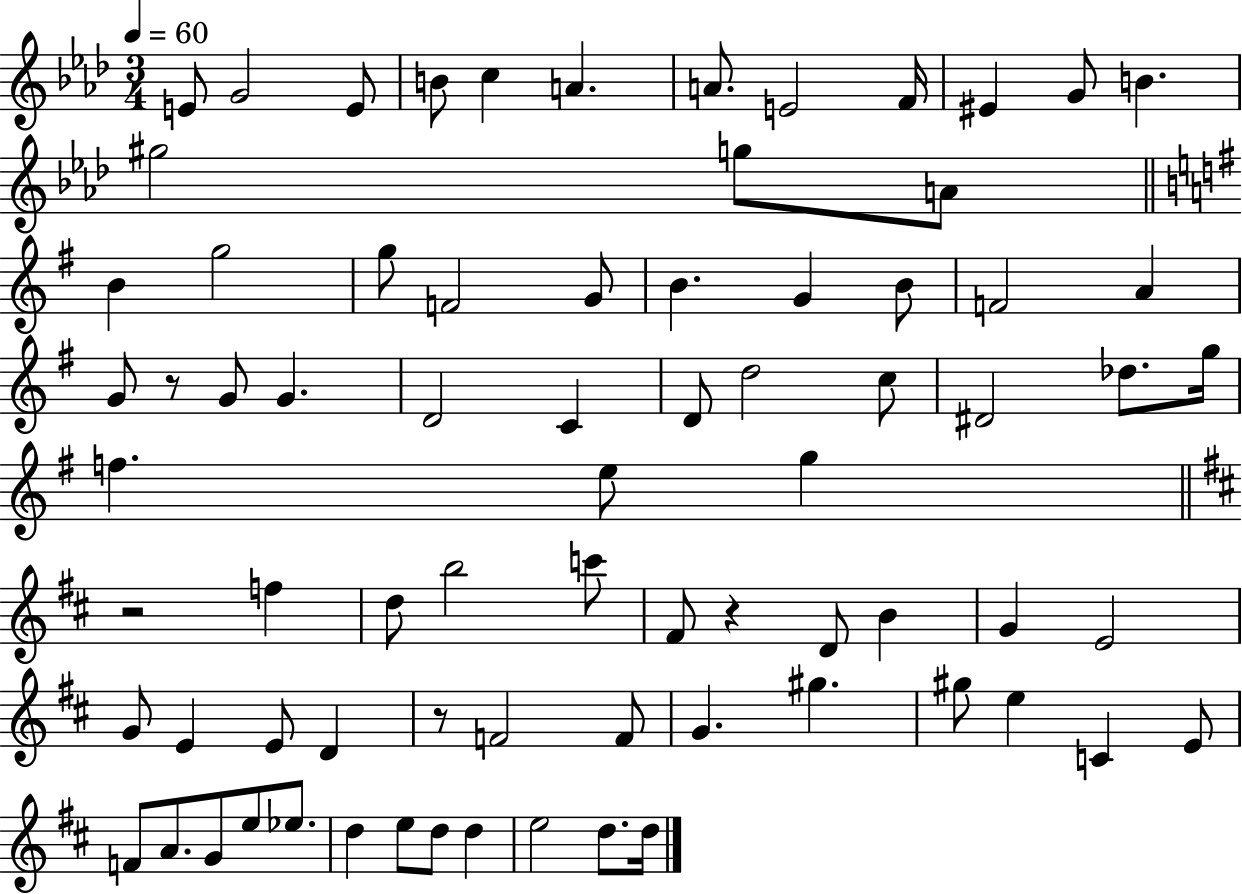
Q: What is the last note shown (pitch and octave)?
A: D5